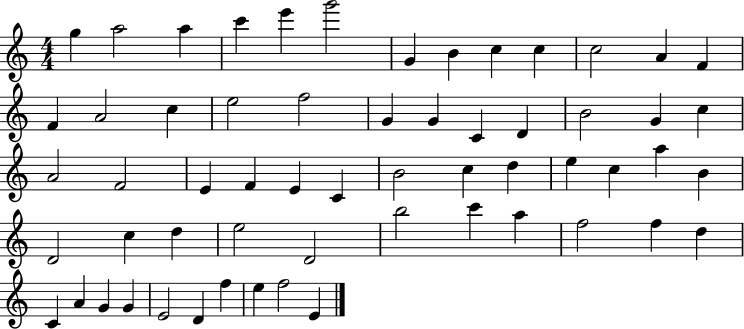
G5/q A5/h A5/q C6/q E6/q G6/h G4/q B4/q C5/q C5/q C5/h A4/q F4/q F4/q A4/h C5/q E5/h F5/h G4/q G4/q C4/q D4/q B4/h G4/q C5/q A4/h F4/h E4/q F4/q E4/q C4/q B4/h C5/q D5/q E5/q C5/q A5/q B4/q D4/h C5/q D5/q E5/h D4/h B5/h C6/q A5/q F5/h F5/q D5/q C4/q A4/q G4/q G4/q E4/h D4/q F5/q E5/q F5/h E4/q